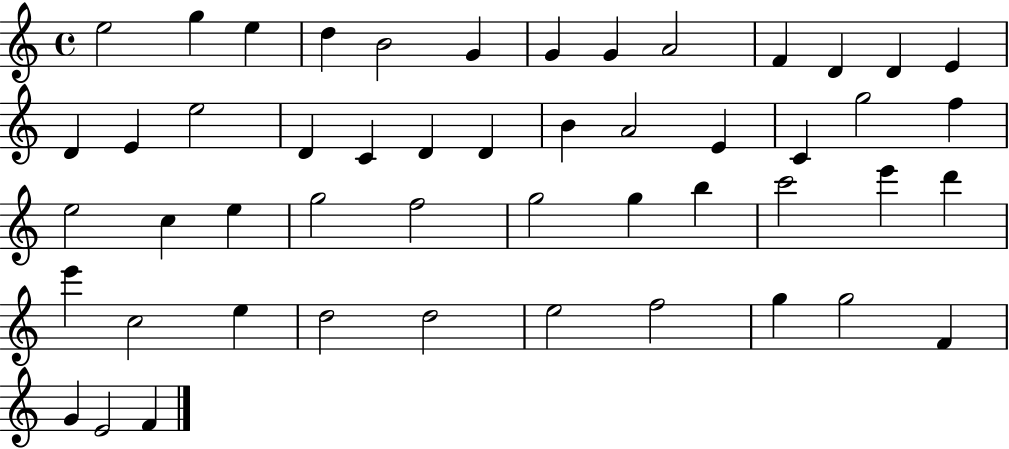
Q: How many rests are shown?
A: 0